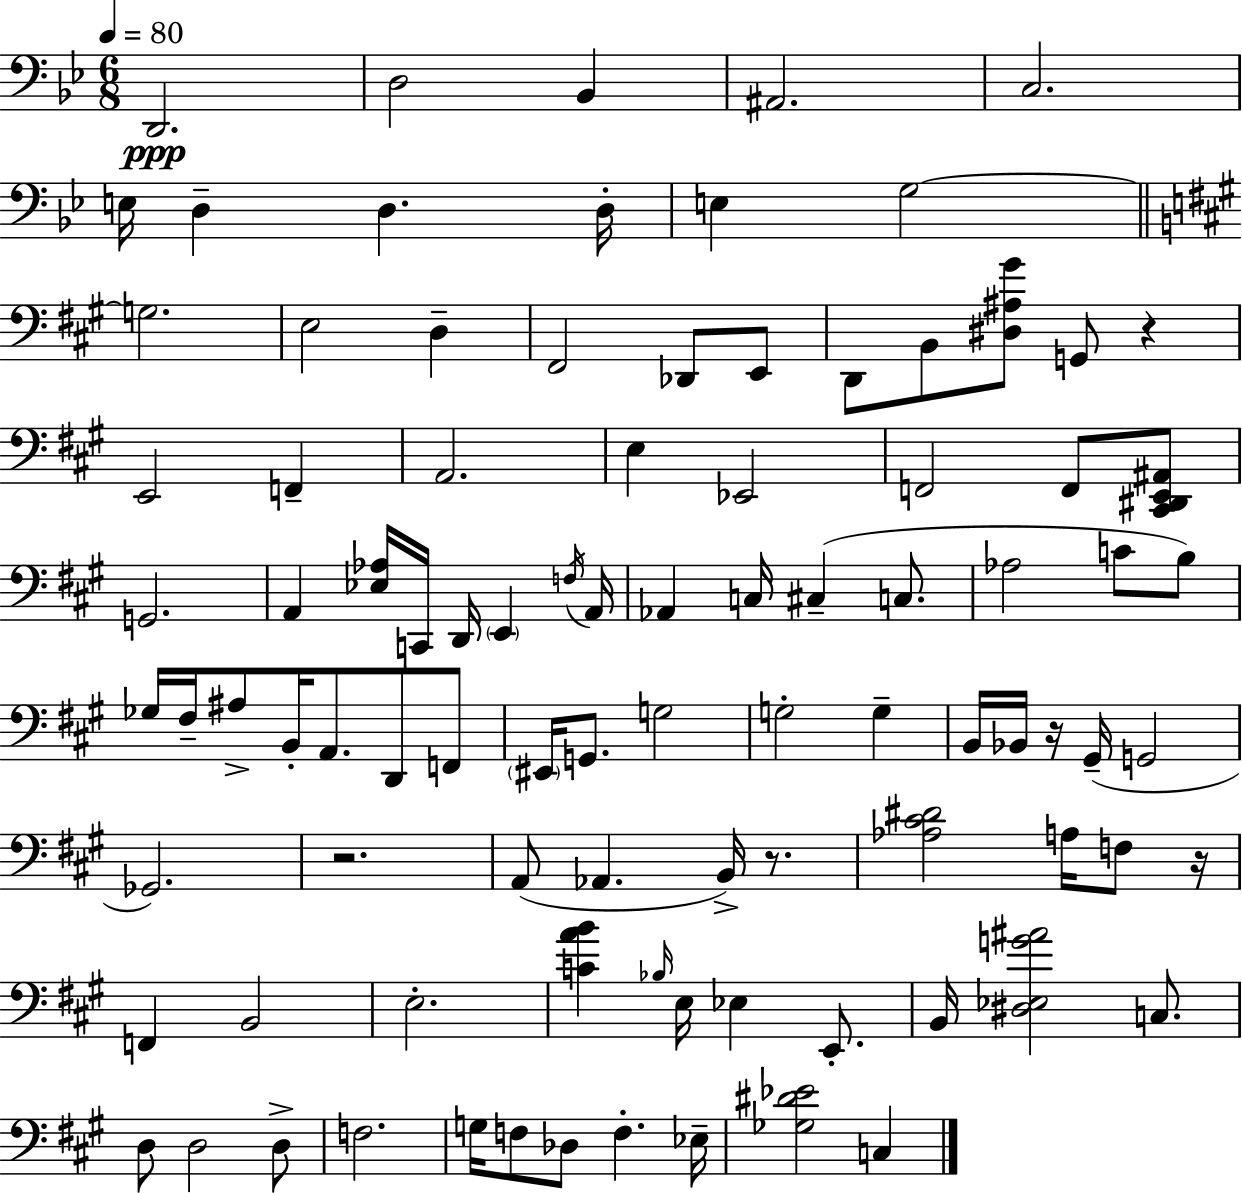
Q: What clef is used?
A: bass